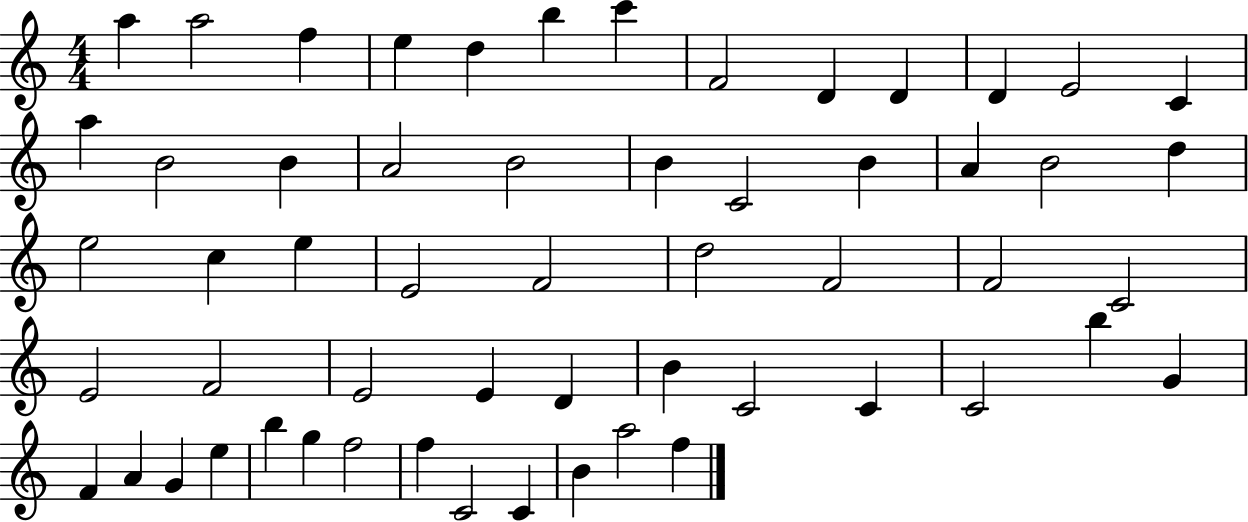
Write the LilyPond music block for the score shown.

{
  \clef treble
  \numericTimeSignature
  \time 4/4
  \key c \major
  a''4 a''2 f''4 | e''4 d''4 b''4 c'''4 | f'2 d'4 d'4 | d'4 e'2 c'4 | \break a''4 b'2 b'4 | a'2 b'2 | b'4 c'2 b'4 | a'4 b'2 d''4 | \break e''2 c''4 e''4 | e'2 f'2 | d''2 f'2 | f'2 c'2 | \break e'2 f'2 | e'2 e'4 d'4 | b'4 c'2 c'4 | c'2 b''4 g'4 | \break f'4 a'4 g'4 e''4 | b''4 g''4 f''2 | f''4 c'2 c'4 | b'4 a''2 f''4 | \break \bar "|."
}